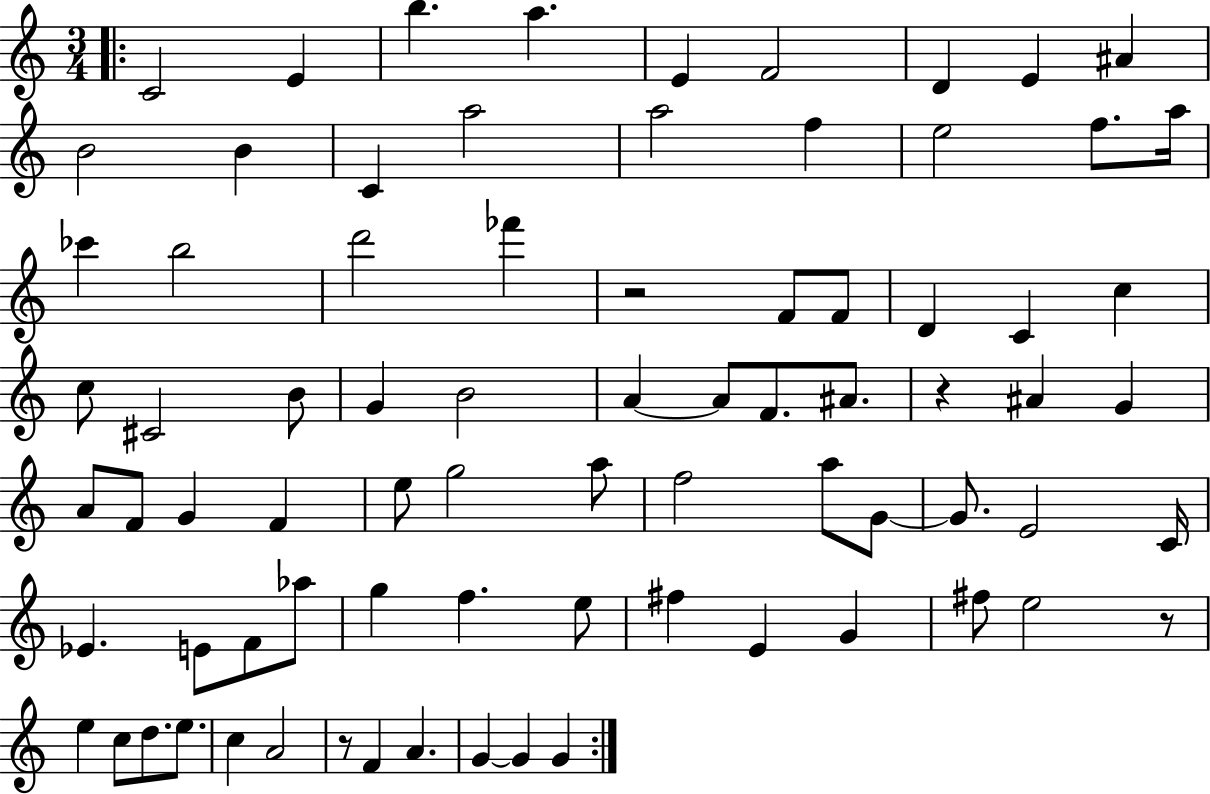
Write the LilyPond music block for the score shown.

{
  \clef treble
  \numericTimeSignature
  \time 3/4
  \key c \major
  \repeat volta 2 { \bar ".|:" c'2 e'4 | b''4. a''4. | e'4 f'2 | d'4 e'4 ais'4 | \break b'2 b'4 | c'4 a''2 | a''2 f''4 | e''2 f''8. a''16 | \break ces'''4 b''2 | d'''2 fes'''4 | r2 f'8 f'8 | d'4 c'4 c''4 | \break c''8 cis'2 b'8 | g'4 b'2 | a'4~ a'8 f'8. ais'8. | r4 ais'4 g'4 | \break a'8 f'8 g'4 f'4 | e''8 g''2 a''8 | f''2 a''8 g'8~ | g'8. e'2 c'16 | \break ees'4. e'8 f'8 aes''8 | g''4 f''4. e''8 | fis''4 e'4 g'4 | fis''8 e''2 r8 | \break e''4 c''8 d''8. e''8. | c''4 a'2 | r8 f'4 a'4. | g'4~ g'4 g'4 | \break }
}